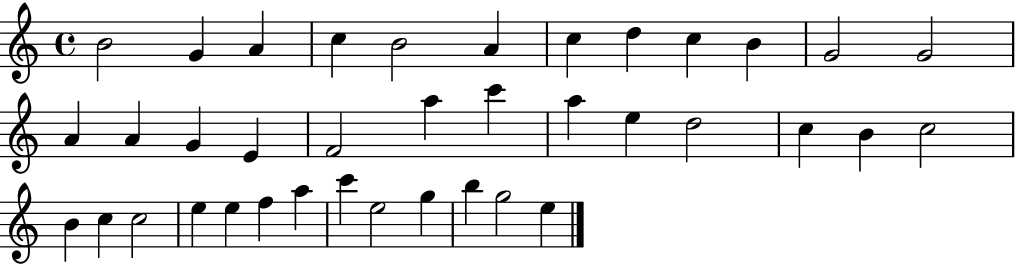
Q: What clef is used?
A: treble